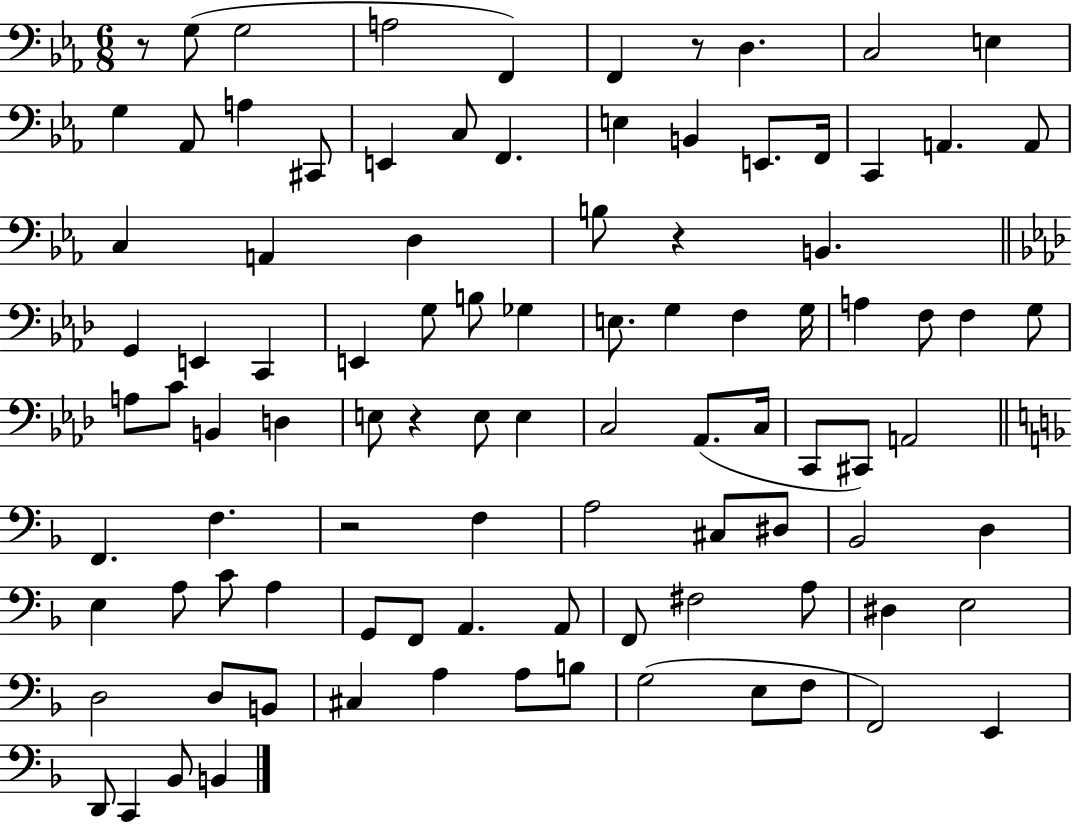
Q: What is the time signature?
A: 6/8